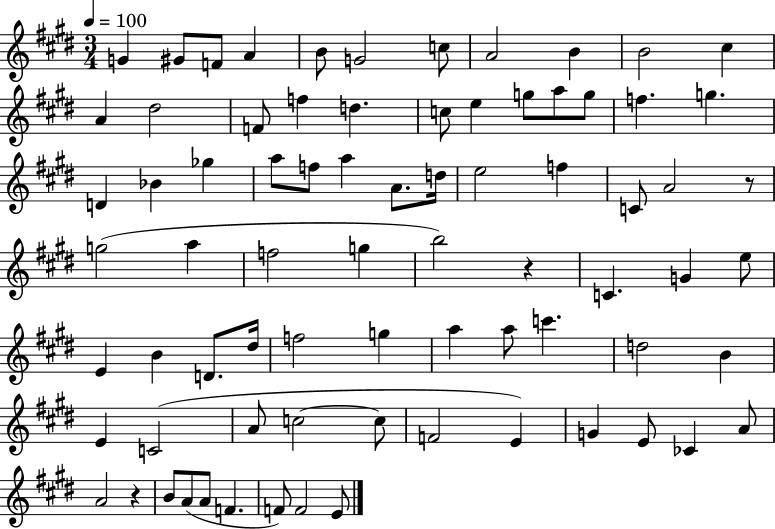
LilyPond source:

{
  \clef treble
  \numericTimeSignature
  \time 3/4
  \key e \major
  \tempo 4 = 100
  g'4 gis'8 f'8 a'4 | b'8 g'2 c''8 | a'2 b'4 | b'2 cis''4 | \break a'4 dis''2 | f'8 f''4 d''4. | c''8 e''4 g''8 a''8 g''8 | f''4. g''4. | \break d'4 bes'4 ges''4 | a''8 f''8 a''4 a'8. d''16 | e''2 f''4 | c'8 a'2 r8 | \break g''2( a''4 | f''2 g''4 | b''2) r4 | c'4. g'4 e''8 | \break e'4 b'4 d'8. dis''16 | f''2 g''4 | a''4 a''8 c'''4. | d''2 b'4 | \break e'4 c'2( | a'8 c''2~ c''8 | f'2 e'4) | g'4 e'8 ces'4 a'8 | \break a'2 r4 | b'8 a'8( a'8 f'4. | f'8) f'2 e'8 | \bar "|."
}